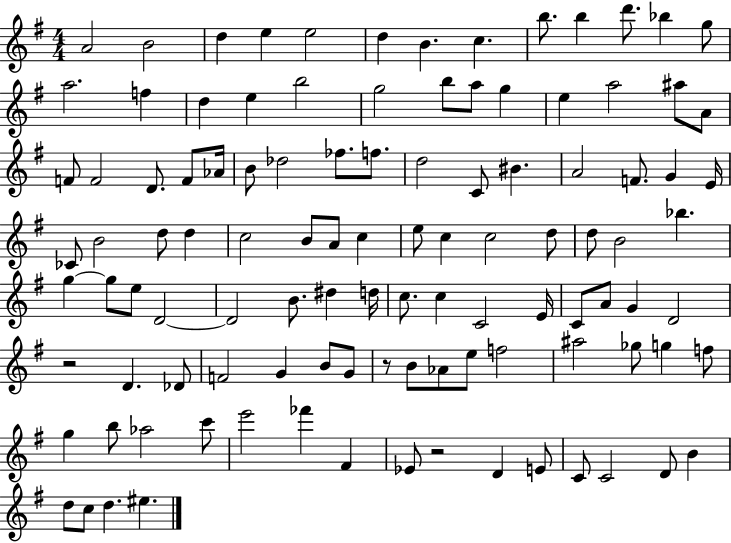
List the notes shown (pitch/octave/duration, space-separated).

A4/h B4/h D5/q E5/q E5/h D5/q B4/q. C5/q. B5/e. B5/q D6/e. Bb5/q G5/e A5/h. F5/q D5/q E5/q B5/h G5/h B5/e A5/e G5/q E5/q A5/h A#5/e A4/e F4/e F4/h D4/e. F4/e Ab4/s B4/e Db5/h Fb5/e. F5/e. D5/h C4/e B#4/q. A4/h F4/e. G4/q E4/s Cb4/e B4/h D5/e D5/q C5/h B4/e A4/e C5/q E5/e C5/q C5/h D5/e D5/e B4/h Bb5/q. G5/q G5/e E5/e D4/h D4/h B4/e. D#5/q D5/s C5/e. C5/q C4/h E4/s C4/e A4/e G4/q D4/h R/h D4/q. Db4/e F4/h G4/q B4/e G4/e R/e B4/e Ab4/e E5/e F5/h A#5/h Gb5/e G5/q F5/e G5/q B5/e Ab5/h C6/e E6/h Fb6/q F#4/q Eb4/e R/h D4/q E4/e C4/e C4/h D4/e B4/q D5/e C5/e D5/q. E#5/q.